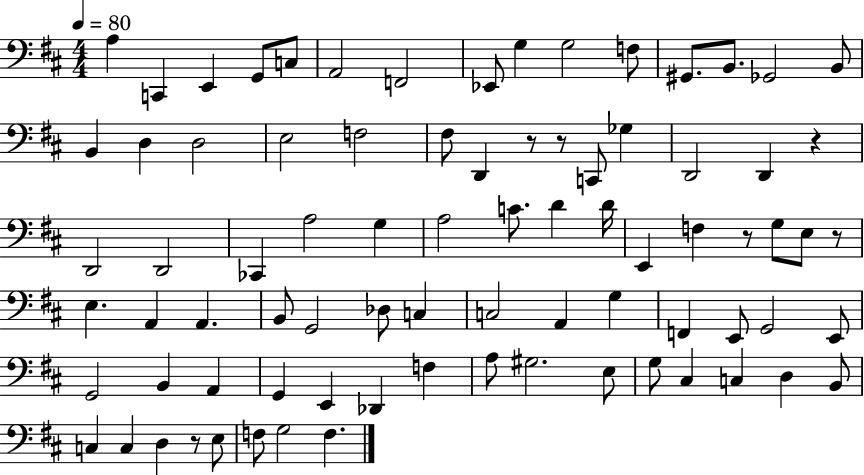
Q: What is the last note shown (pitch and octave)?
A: F3